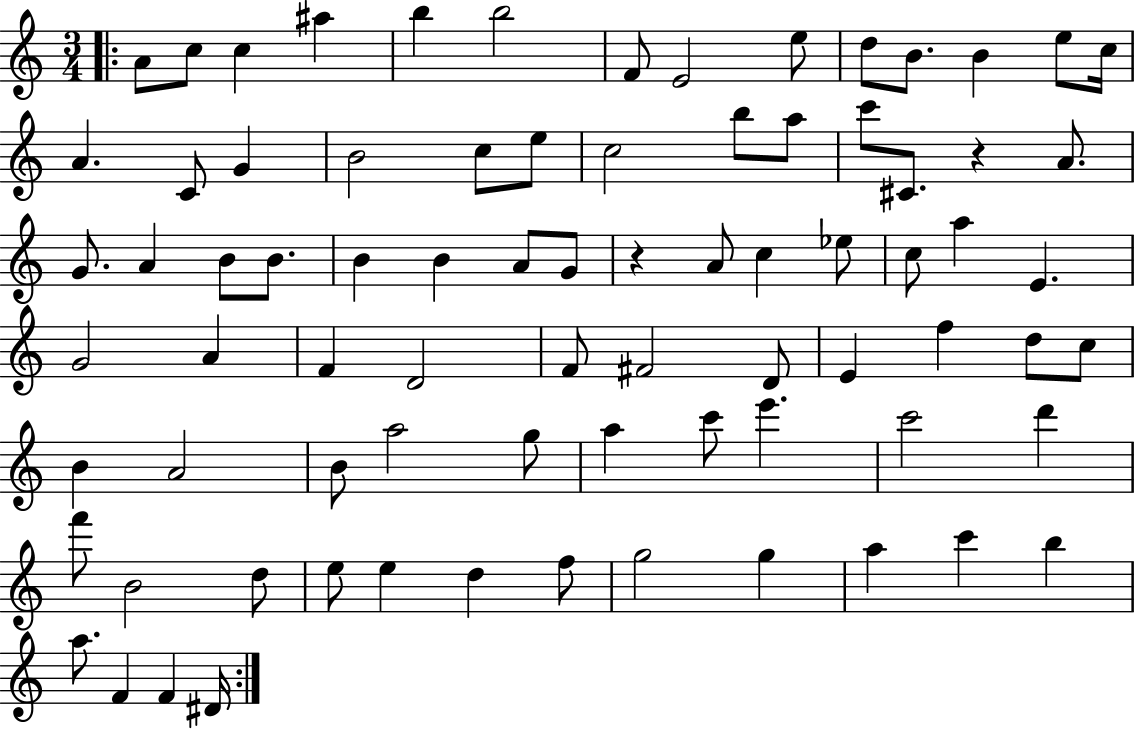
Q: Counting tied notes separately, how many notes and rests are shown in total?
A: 79